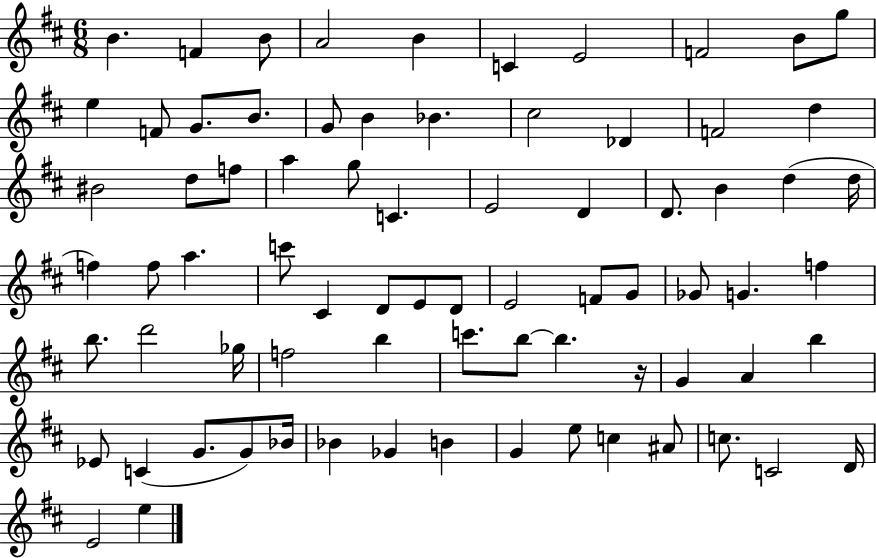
{
  \clef treble
  \numericTimeSignature
  \time 6/8
  \key d \major
  b'4. f'4 b'8 | a'2 b'4 | c'4 e'2 | f'2 b'8 g''8 | \break e''4 f'8 g'8. b'8. | g'8 b'4 bes'4. | cis''2 des'4 | f'2 d''4 | \break bis'2 d''8 f''8 | a''4 g''8 c'4. | e'2 d'4 | d'8. b'4 d''4( d''16 | \break f''4) f''8 a''4. | c'''8 cis'4 d'8 e'8 d'8 | e'2 f'8 g'8 | ges'8 g'4. f''4 | \break b''8. d'''2 ges''16 | f''2 b''4 | c'''8. b''8~ b''4. r16 | g'4 a'4 b''4 | \break ees'8 c'4( g'8. g'8) bes'16 | bes'4 ges'4 b'4 | g'4 e''8 c''4 ais'8 | c''8. c'2 d'16 | \break e'2 e''4 | \bar "|."
}